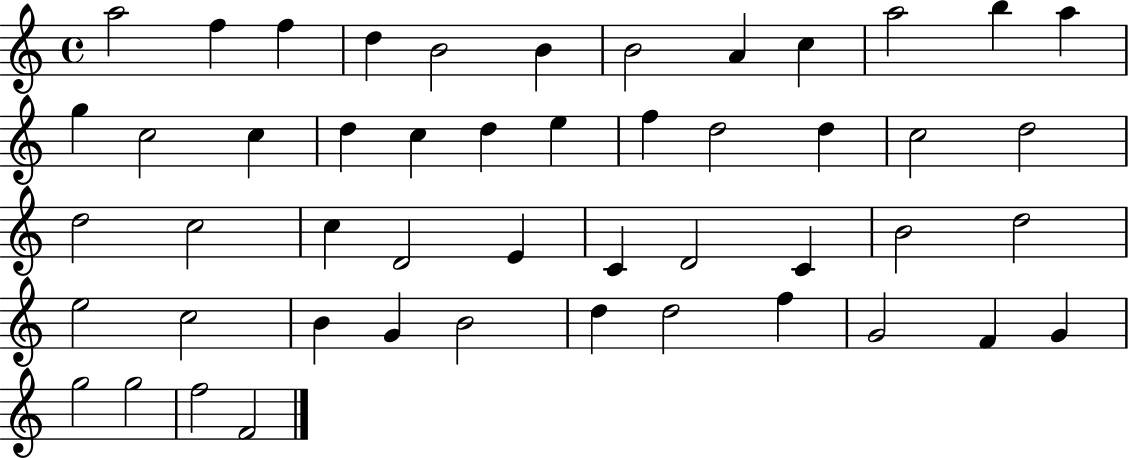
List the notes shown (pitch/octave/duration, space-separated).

A5/h F5/q F5/q D5/q B4/h B4/q B4/h A4/q C5/q A5/h B5/q A5/q G5/q C5/h C5/q D5/q C5/q D5/q E5/q F5/q D5/h D5/q C5/h D5/h D5/h C5/h C5/q D4/h E4/q C4/q D4/h C4/q B4/h D5/h E5/h C5/h B4/q G4/q B4/h D5/q D5/h F5/q G4/h F4/q G4/q G5/h G5/h F5/h F4/h